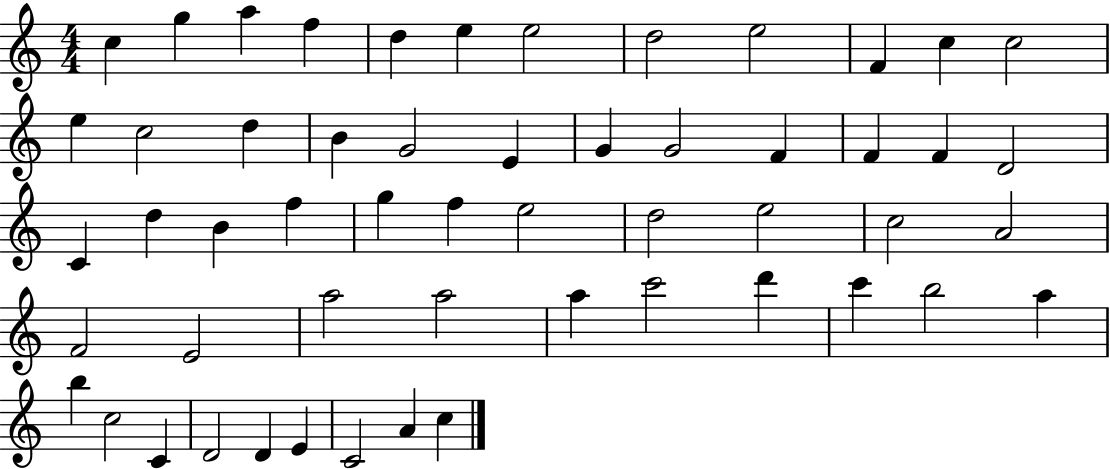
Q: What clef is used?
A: treble